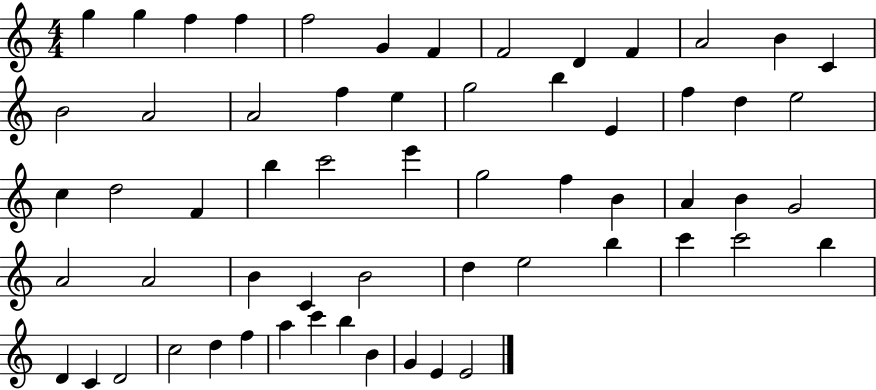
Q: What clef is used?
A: treble